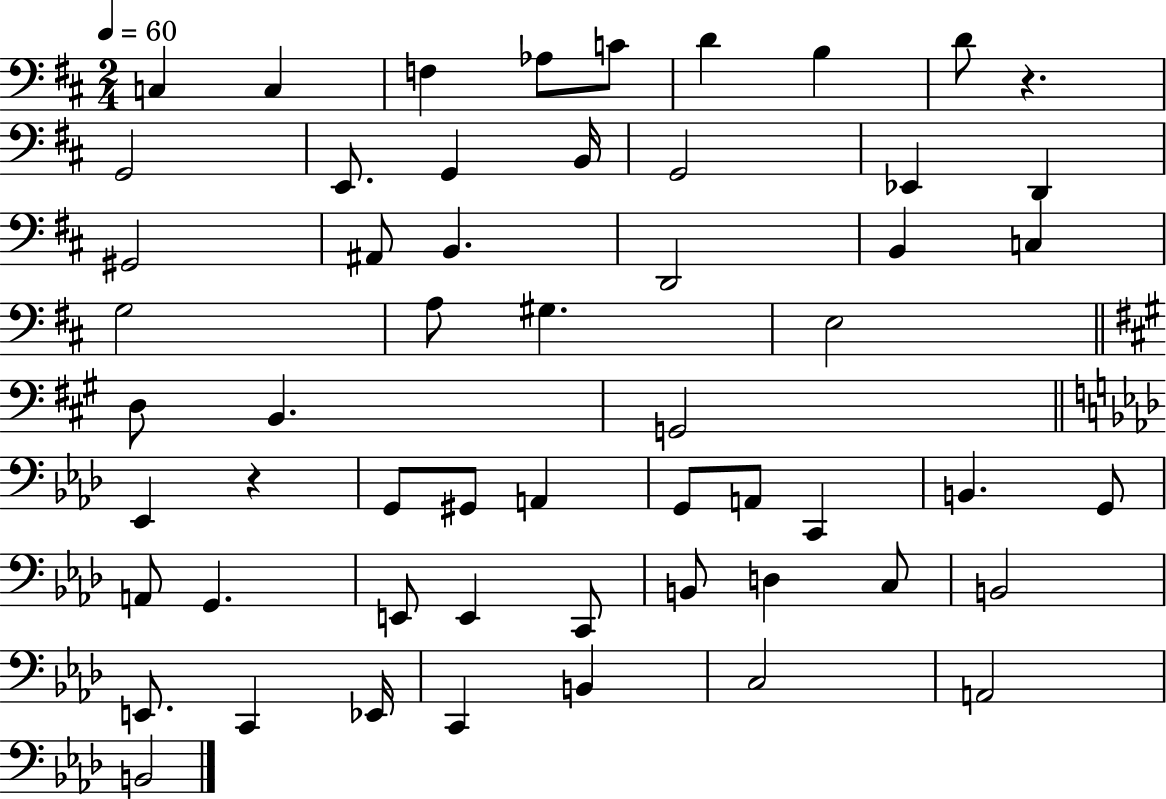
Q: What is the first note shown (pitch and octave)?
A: C3